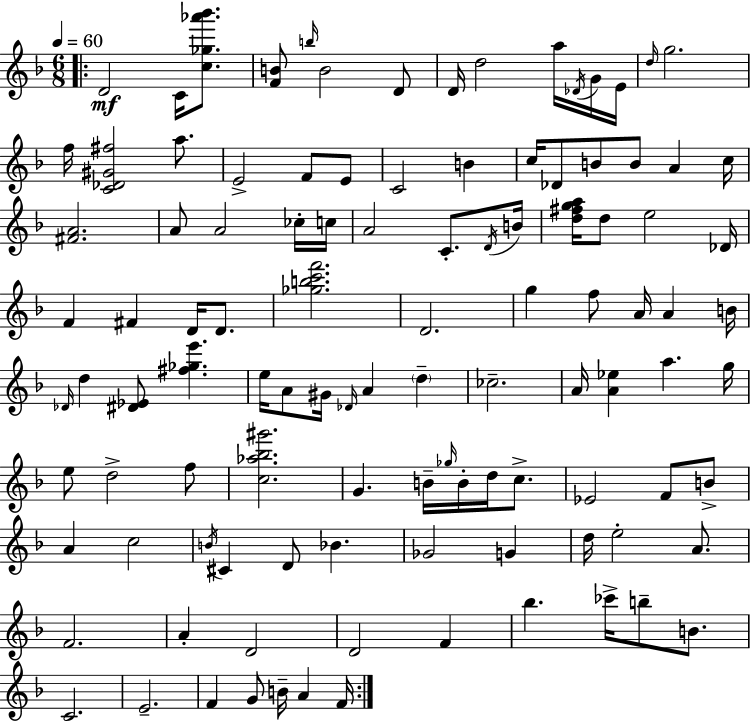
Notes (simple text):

D4/h C4/s [C5,Gb5,Ab6,Bb6]/e. [F4,B4]/e {B5/s} B4/h D4/e D4/s D5/h A5/s {Db4/s} G4/s E4/s {D5/s} G5/h. F5/s [C4,Db4,G#4,F#5]/h A5/e. E4/h F4/e E4/e C4/h B4/q C5/s Db4/e B4/e B4/e A4/q C5/s [F#4,A4]/h. A4/e A4/h Cb5/s C5/s A4/h C4/e. {D4/s} B4/s [D5,F#5,G5,A5]/s D5/e E5/h Db4/s F4/q F#4/q D4/s D4/e. [Gb5,B5,C6,F6]/h. D4/h. G5/q F5/e A4/s A4/q B4/s {Db4/s} D5/q [D#4,Eb4]/e [F#5,Gb5,E6]/q. E5/s A4/e G#4/s {Db4/s} A4/q D5/q Cb5/h. A4/s [A4,Eb5]/q A5/q. G5/s E5/e D5/h F5/e [C5,Ab5,Bb5,G#6]/h. G4/q. B4/s {Gb5/s} B4/s D5/s C5/e. Eb4/h F4/e B4/e A4/q C5/h {B4/s} C#4/q D4/e Bb4/q. Gb4/h G4/q D5/s E5/h A4/e. F4/h. A4/q D4/h D4/h F4/q Bb5/q. Cb6/s B5/e B4/e. C4/h. E4/h. F4/q G4/e B4/s A4/q F4/s